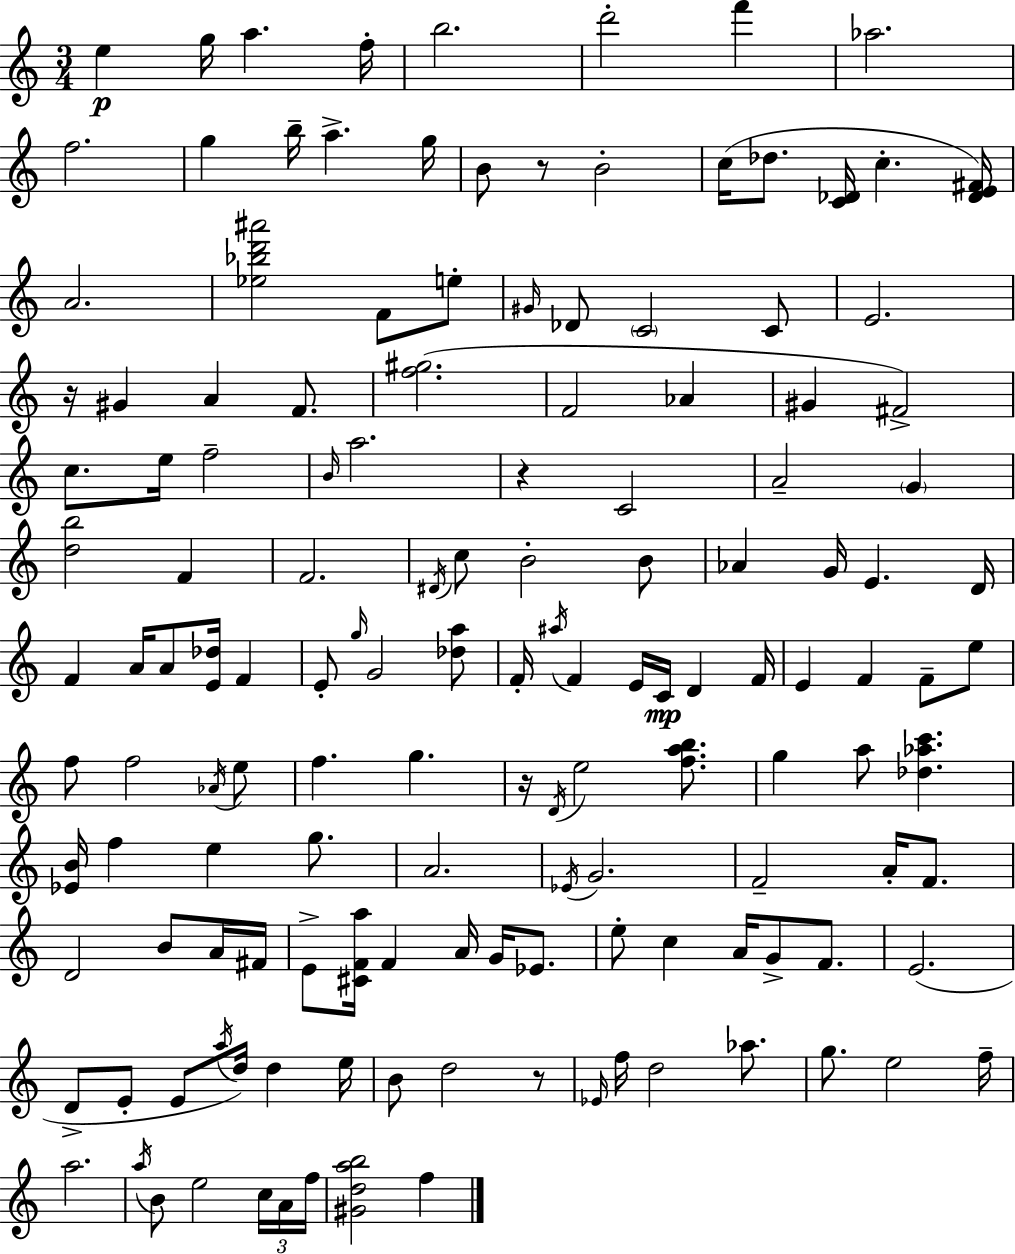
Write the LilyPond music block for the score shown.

{
  \clef treble
  \numericTimeSignature
  \time 3/4
  \key c \major
  e''4\p g''16 a''4. f''16-. | b''2. | d'''2-. f'''4 | aes''2. | \break f''2. | g''4 b''16-- a''4.-> g''16 | b'8 r8 b'2-. | c''16( des''8. <c' des'>16 c''4.-. <des' e' fis'>16) | \break a'2. | <ees'' bes'' d''' ais'''>2 f'8 e''8-. | \grace { gis'16 } des'8 \parenthesize c'2 c'8 | e'2. | \break r16 gis'4 a'4 f'8. | <f'' gis''>2.( | f'2 aes'4 | gis'4 fis'2->) | \break c''8. e''16 f''2-- | \grace { b'16 } a''2. | r4 c'2 | a'2-- \parenthesize g'4 | \break <d'' b''>2 f'4 | f'2. | \acciaccatura { dis'16 } c''8 b'2-. b'8 | aes'4 g'16 e'4. d'16 | \break f'4 a'16 a'8 <e' des''>16 f'4 | e'8-. \grace { g''16 } g'2 <des'' a''>8 | f'16-. \acciaccatura { ais''16 } f'4 e'16 c'16\mp d'4 f'16 | e'4 f'4 f'8-- e''8 | \break f''8 f''2 \acciaccatura { aes'16 } e''8 | f''4. g''4. | r16 \acciaccatura { d'16 } e''2 <f'' a'' b''>8. | g''4 a''8 <des'' aes'' c'''>4. | \break <ees' b'>16 f''4 e''4 g''8. | a'2. | \acciaccatura { ees'16 } g'2. | f'2-- a'16-. f'8. | \break d'2 b'8 a'16 fis'16 | e'8-> <cis' f' a''>16 f'4 a'16 g'16 ees'8. | e''8-. c''4 a'16 g'8-> f'8. | e'2.( | \break d'8-> e'8-. e'8 \acciaccatura { a''16 } d''16) d''4 e''16 | b'8 d''2 r8 | \grace { ees'16 } f''16 d''2 aes''8. | g''8. e''2 f''16-- | \break a''2. | \acciaccatura { a''16 } b'8 e''2 \tuplet 3/2 { c''16 a'16 f''16 } | <gis' d'' a'' b''>2 f''4 | \bar "|."
}